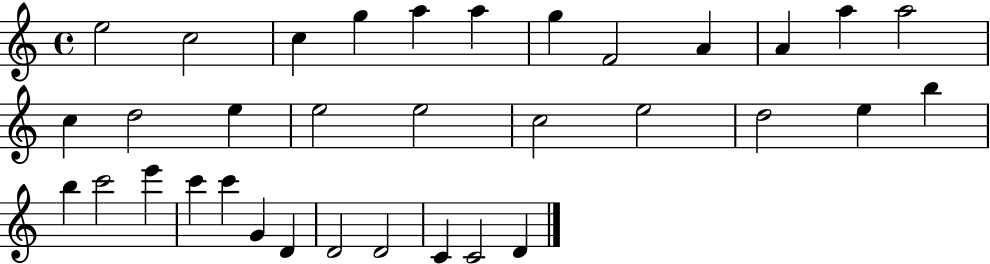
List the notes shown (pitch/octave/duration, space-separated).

E5/h C5/h C5/q G5/q A5/q A5/q G5/q F4/h A4/q A4/q A5/q A5/h C5/q D5/h E5/q E5/h E5/h C5/h E5/h D5/h E5/q B5/q B5/q C6/h E6/q C6/q C6/q G4/q D4/q D4/h D4/h C4/q C4/h D4/q